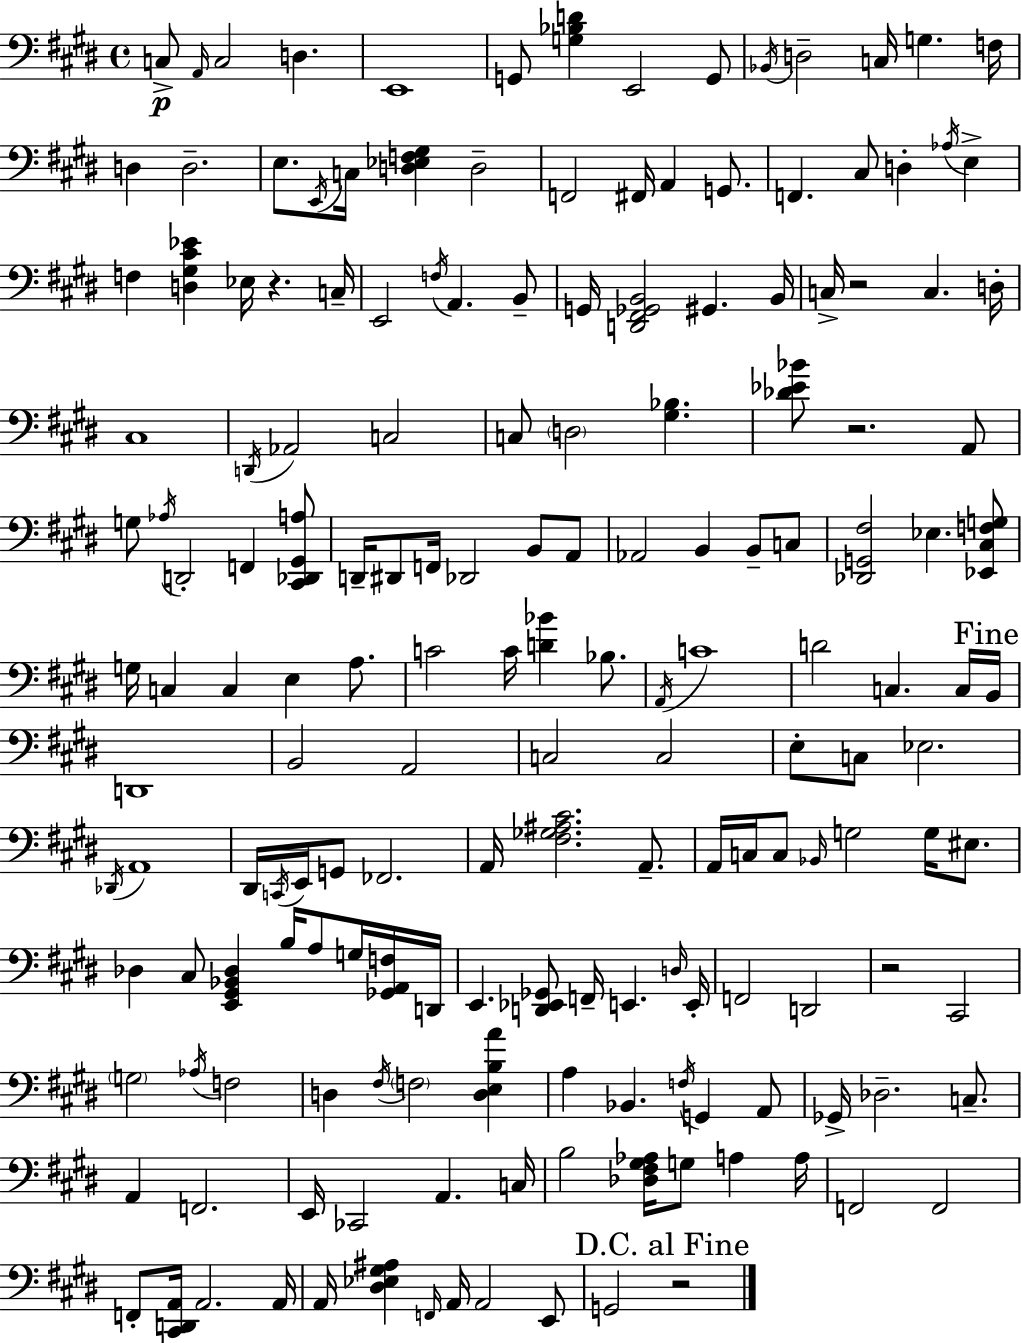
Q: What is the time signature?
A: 4/4